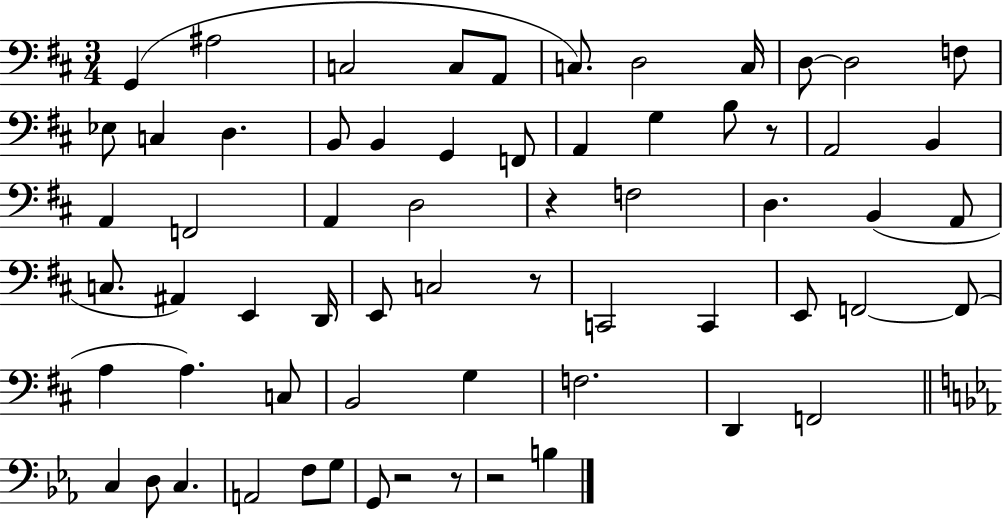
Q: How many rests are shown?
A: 6